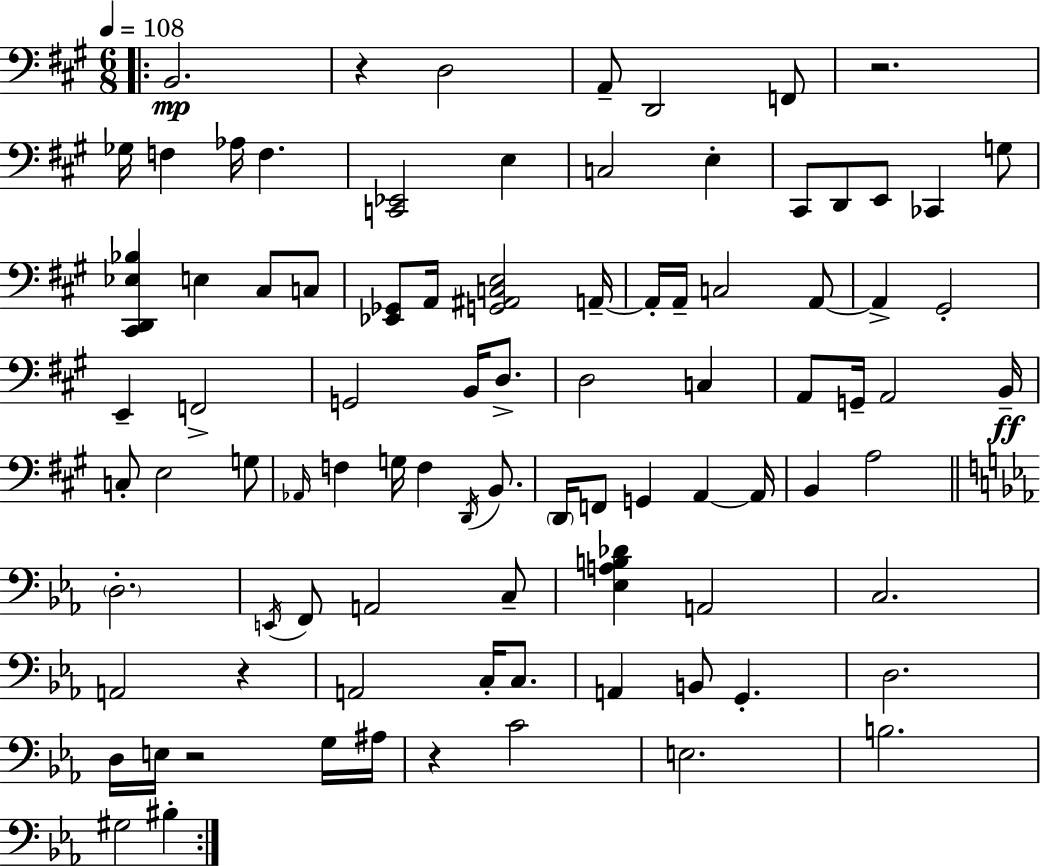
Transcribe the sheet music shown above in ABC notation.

X:1
T:
M:6/8
L:1/8
Q:1/4=108
K:A clef=bass
|: !mp!B,,6 | z2 D,4 | !tenuto!A,, D,,4 =F,, | z6 |
_G,/2 =F,2 _A,/2 =F,3 | [=C,,_E,,]4 =E,2 | =C,4 .E,2 | C,, D,, E,, _C,,2 =G, |
[C,,D,,_E,_B,]2 =E,2 C, =C, | [_E,,_G,,] A,,/2 [=G,,^A,,=C,=E,]4 !tenuto!=A,,/2- | .A,,/2 !tenuto!A,,/2 =C,4 A,,- | !accent!A,,2 .G,,4 |
!tenuto!E,,2 !accent!=F,,4 | =G,,4 B,,/2 !accent!D,3/2 | D,4 =C,2 | A,, !tenuto!=G,,/2 A,,4 !ff!!tenuto!B,,/2 |
.=C, E,4 =G, | {_A,,/2} =F,2 =G,/2 =F,2 {/D,,/2} B,,3/2 | D,,/2 =F,, =G,,2 A,,2- A,,/2 | B,,2 A,4 ||
K:Eb clef=bass
.D,6 | {/=E,,/2} F,, =A,,4 !tenuto!C, | [E,=A,=B,_D]2 =A,,4 | C,6 |
=A,,4 z2 | =A,,4 .C,/2 C,3/2 | =A,,2 =B,, .G,,3 | D,6 |
D,/2 =E,/2 z4 G,/2 ^A,/2 | z2 C4 | =E,6 | =B,6 |
^G,4 .^B,2 :|